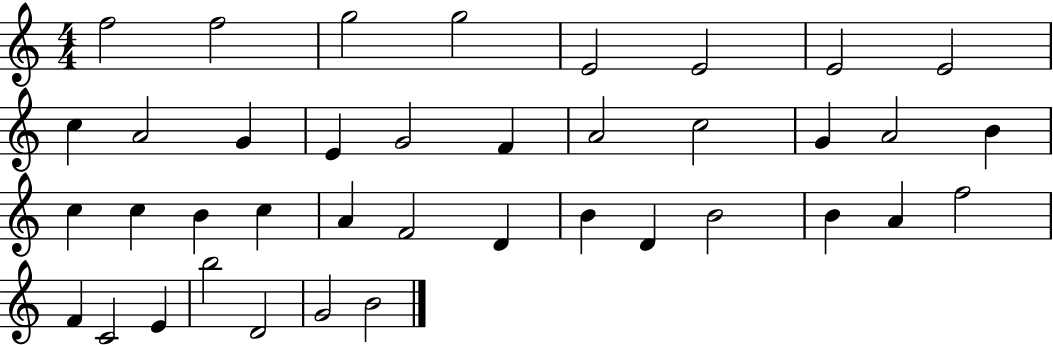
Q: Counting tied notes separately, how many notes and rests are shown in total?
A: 39